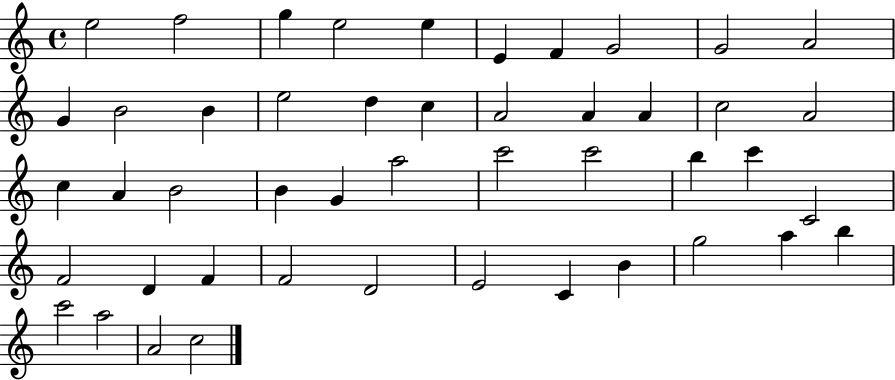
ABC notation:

X:1
T:
M:C
L:1/8
K:C
e4 f4 | g2 e4 e2 | E2 F2 G4 | G4 A4 |
G2 B4 B2 | e4 d2 c2 | A4 A2 A2 | c4 A4 |
c2 A2 B4 | B2 G2 a4 | c'4 c'4 | b2 c'2 C4 |
F4 D2 F2 | F4 D4 | E4 C2 B2 | g4 a2 b2 |
c'4 a4 | A4 c4 |]